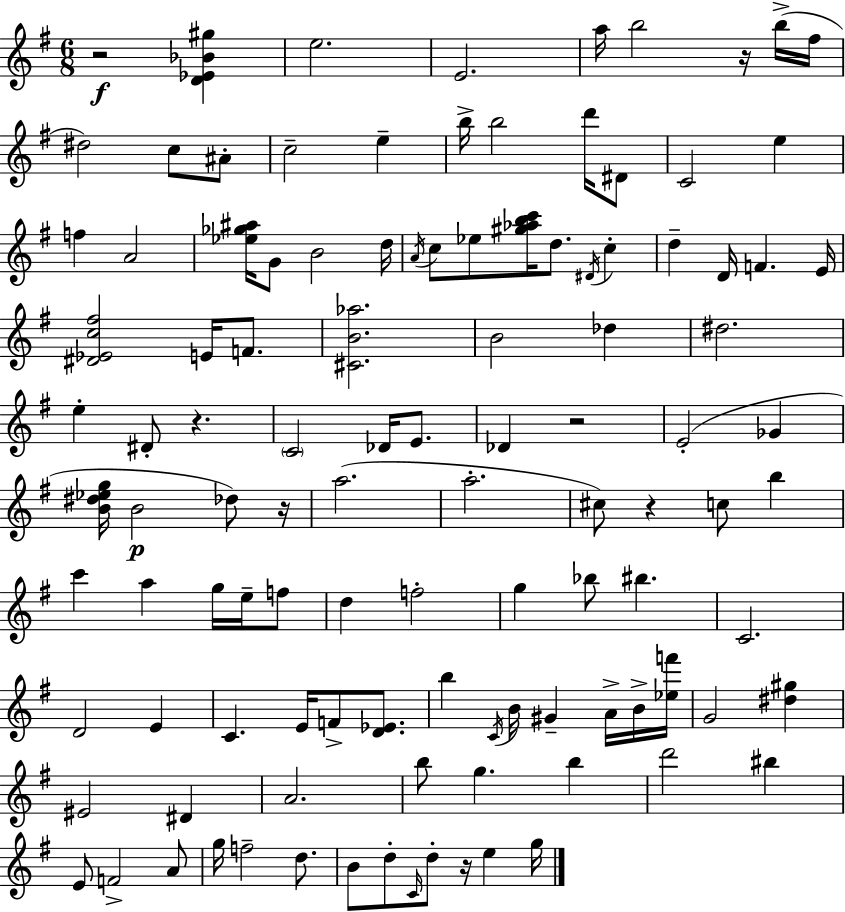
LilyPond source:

{
  \clef treble
  \numericTimeSignature
  \time 6/8
  \key e \minor
  r2\f <d' ees' bes' gis''>4 | e''2. | e'2. | a''16 b''2 r16 b''16->( fis''16 | \break dis''2) c''8 ais'8-. | c''2-- e''4-- | b''16-> b''2 d'''16 dis'8 | c'2 e''4 | \break f''4 a'2 | <ees'' ges'' ais''>16 g'8 b'2 d''16 | \acciaccatura { a'16 } c''8 ees''8 <gis'' aes'' b'' c'''>16 d''8. \acciaccatura { dis'16 } c''4-. | d''4-- d'16 f'4. e'16 | \break <dis' ees' c'' fis''>2 e'16 f'8. | <cis' b' aes''>2. | b'2 des''4 | dis''2. | \break e''4-. dis'8-. r4. | \parenthesize c'2 des'16 e'8. | des'4 r2 | e'2-.( ges'4 | \break <b' dis'' ees'' g''>16 b'2\p des''8) r16 | a''2.( | a''2.-. | cis''8) r4 c''8 b''4 | \break c'''4 a''4 g''16 e''16-- f''8 | d''4 f''2-. | g''4 bes''8 bis''4. | c'2. | \break d'2 e'4 | c'4. e'16 f'8-> <d' ees'>8. | b''4 \acciaccatura { c'16 } b'16 gis'4-- a'16-> b'16-> <ees'' f'''>16 | g'2 <dis'' gis''>4 | \break eis'2 dis'4 | a'2. | b''8 g''4. b''4 | d'''2 bis''4 | \break e'8 f'2-> a'8 | g''16 f''2-- d''8. | b'8 d''8-. \grace { c'16 } d''8-. r16 e''4 g''16 | \bar "|."
}